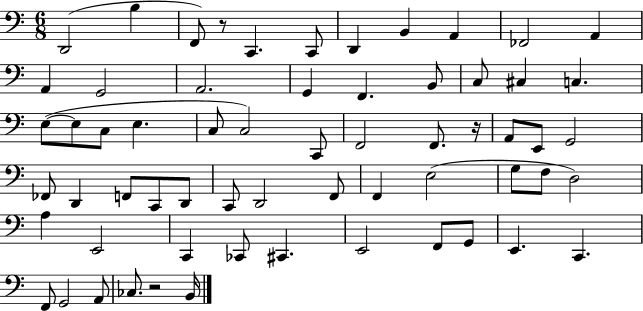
D2/h B3/q F2/e R/e C2/q. C2/e D2/q B2/q A2/q Fb2/h A2/q A2/q G2/h A2/h. G2/q F2/q. B2/e C3/e C#3/q C3/q. E3/e E3/e C3/e E3/q. C3/e C3/h C2/e F2/h F2/e. R/s A2/e E2/e G2/h Fb2/e D2/q F2/e C2/e D2/e C2/e D2/h F2/e F2/q E3/h G3/e F3/e D3/h A3/q E2/h C2/q Cb2/e C#2/q. E2/h F2/e G2/e E2/q. C2/q. F2/e G2/h A2/e Cb3/e. R/h B2/s